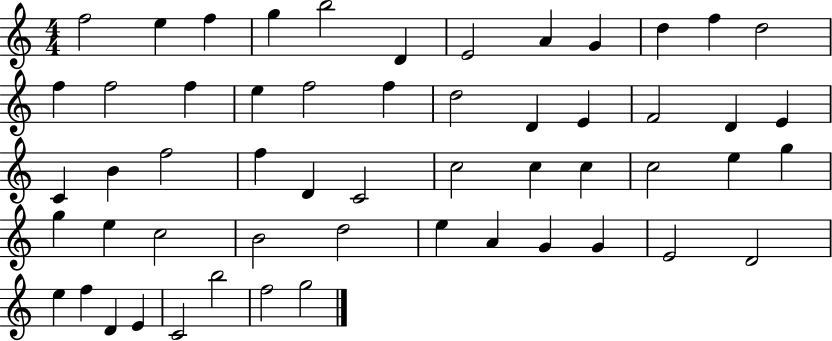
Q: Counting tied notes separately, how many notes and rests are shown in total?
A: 55